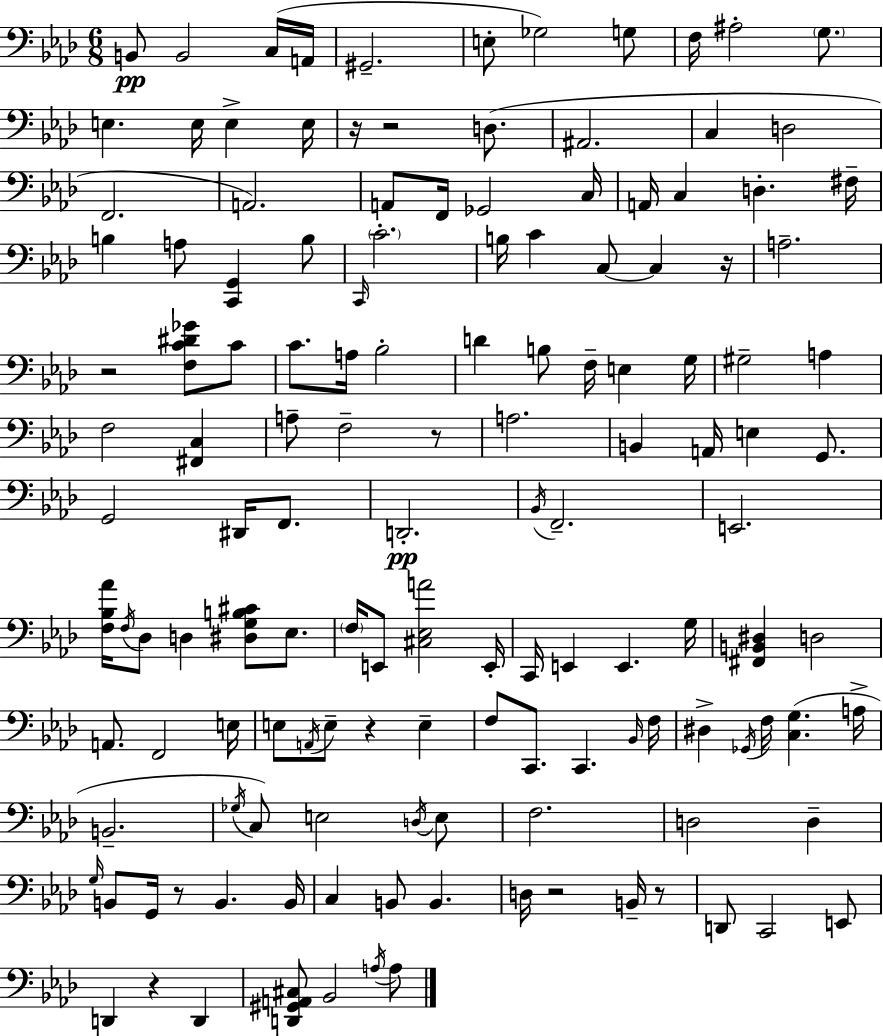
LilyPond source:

{
  \clef bass
  \numericTimeSignature
  \time 6/8
  \key f \minor
  b,8\pp b,2 c16( a,16 | gis,2.-- | e8-. ges2) g8 | f16 ais2-. \parenthesize g8. | \break e4. e16 e4-> e16 | r16 r2 d8.( | ais,2. | c4 d2 | \break f,2. | a,2.) | a,8 f,16 ges,2 c16 | a,16 c4 d4.-. fis16-- | \break b4 a8 <c, g,>4 b8 | \grace { c,16 } \parenthesize c'2.-. | b16 c'4 c8~ c4 r16 | a2.-- | \break r2 <f c' dis' ges'>8 c'8 | c'8. a16 bes2-. | d'4 b8 f16-- e4 g16 | gis2-- a4 | \break f2 <fis, c>4 | a8-- f2-- r8 | a2. | b,4 a,16 e4 g,8. | \break g,2 dis,16 f,8. | d,2.-.\pp | \acciaccatura { bes,16 } f,2.-- | e,2. | \break <f bes aes'>16 \acciaccatura { f16 } des8 d4 <dis g b cis'>8 ees8. | \parenthesize f16 e,8 <cis ees a'>2 e,16-. | c,16 e,4 e,4. g16 | <fis, b, dis>4 d2 | \break a,8. f,2 e16 | e8 \acciaccatura { a,16 } e8-- r4 e4-- | f8 c,8. c,4. \grace { bes,16 } f16 | dis4-> \acciaccatura { ges,16 } f16 <c g>4.( a16-> | \break b,2.-- | \acciaccatura { ges16 }) c8 e2 \acciaccatura { d16 } e8 | f2. | d2 d4-- | \break \grace { g16 } b,8 g,16 r8 b,4. b,16 | c4 b,8 b,4. | d16 r2 b,16-- r8 | d,8 c,2 e,8 | \break d,4 r4 d,4 | <d, gis, a, cis>8 bes,2 \acciaccatura { a16 } a8 | \bar "|."
}